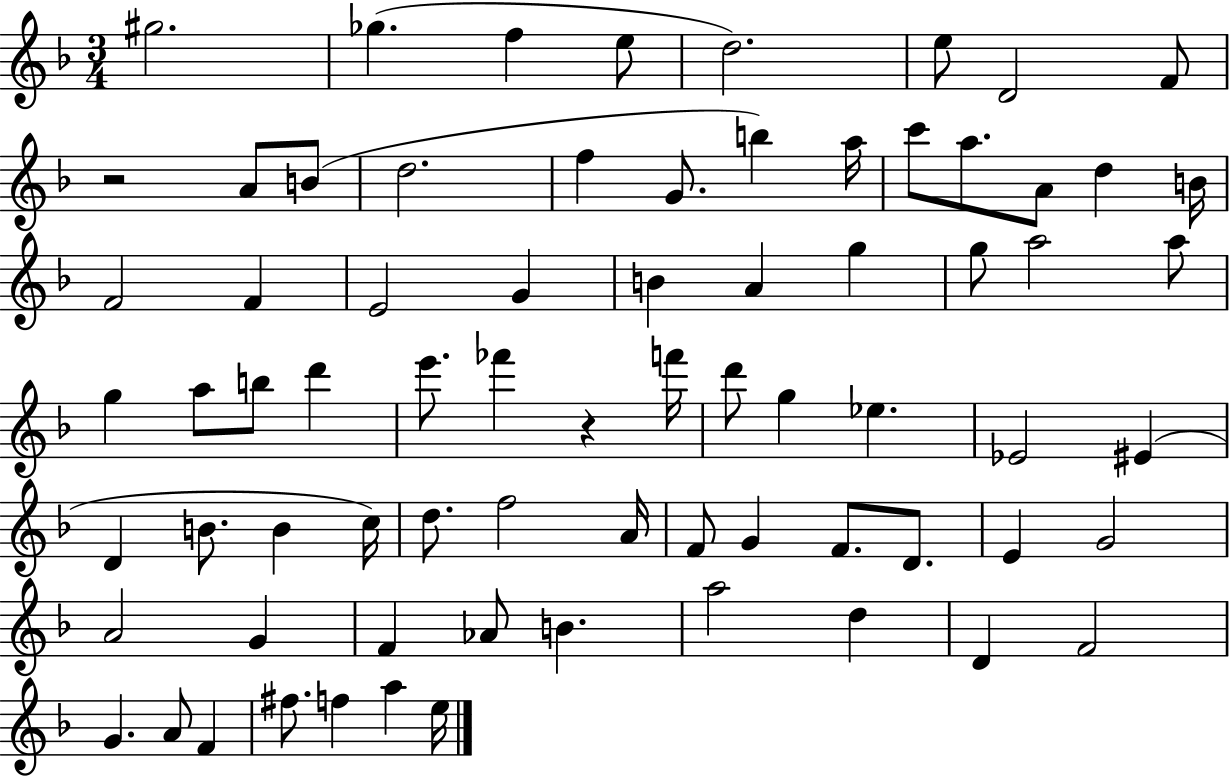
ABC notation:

X:1
T:
M:3/4
L:1/8
K:F
^g6 | (_g3 f2 e | d6) | e D4 F |
z4 A (=B | d6 | f2 G3/2 =b2) a/2 | c' a3/2 A d2 =B/2 |
F4 F2 | E4 G2 | =B2 A2 g2 | g a4 a |
g2 a =b d'2 | e'3/2 _f'2 z2 =f'/2 | d' g2 _e3 | _E4 (^E2 |
D2 =B3/2 =B2 c/2) | d3/2 f4 A/2 | F G2 F3/2 D3/2 | E2 G4 |
A4 G2 | F2 _A =B3 | a4 d2 | D2 F4 |
G3 A F2 | ^f3/2 =f2 a2 e/2 |]